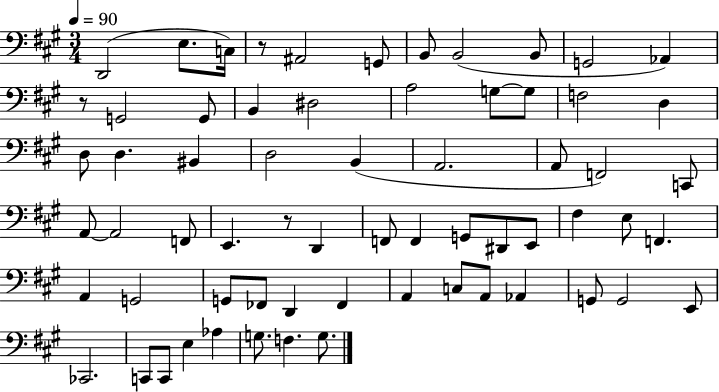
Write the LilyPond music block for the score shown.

{
  \clef bass
  \numericTimeSignature
  \time 3/4
  \key a \major
  \tempo 4 = 90
  d,2( e8. c16) | r8 ais,2 g,8 | b,8 b,2( b,8 | g,2 aes,4) | \break r8 g,2 g,8 | b,4 dis2 | a2 g8~ g8 | f2 d4 | \break d8 d4. bis,4 | d2 b,4( | a,2. | a,8 f,2) c,8 | \break a,8~ a,2 f,8 | e,4. r8 d,4 | f,8 f,4 g,8 dis,8 e,8 | fis4 e8 f,4. | \break a,4 g,2 | g,8 fes,8 d,4 fes,4 | a,4 c8 a,8 aes,4 | g,8 g,2 e,8 | \break ces,2. | c,8 c,8 e4 aes4 | g8. f4. g8. | \bar "|."
}